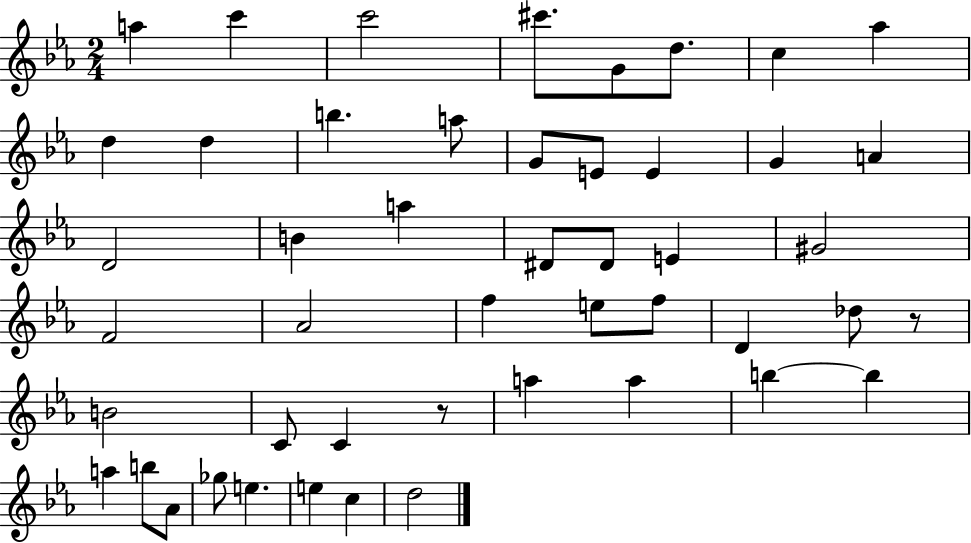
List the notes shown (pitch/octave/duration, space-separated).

A5/q C6/q C6/h C#6/e. G4/e D5/e. C5/q Ab5/q D5/q D5/q B5/q. A5/e G4/e E4/e E4/q G4/q A4/q D4/h B4/q A5/q D#4/e D#4/e E4/q G#4/h F4/h Ab4/h F5/q E5/e F5/e D4/q Db5/e R/e B4/h C4/e C4/q R/e A5/q A5/q B5/q B5/q A5/q B5/e Ab4/e Gb5/e E5/q. E5/q C5/q D5/h